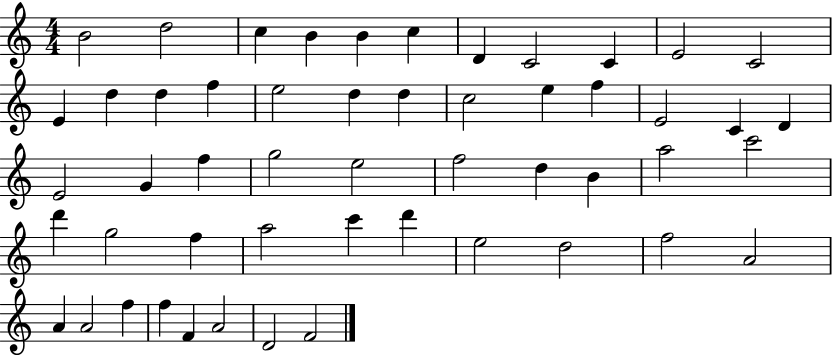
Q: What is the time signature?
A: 4/4